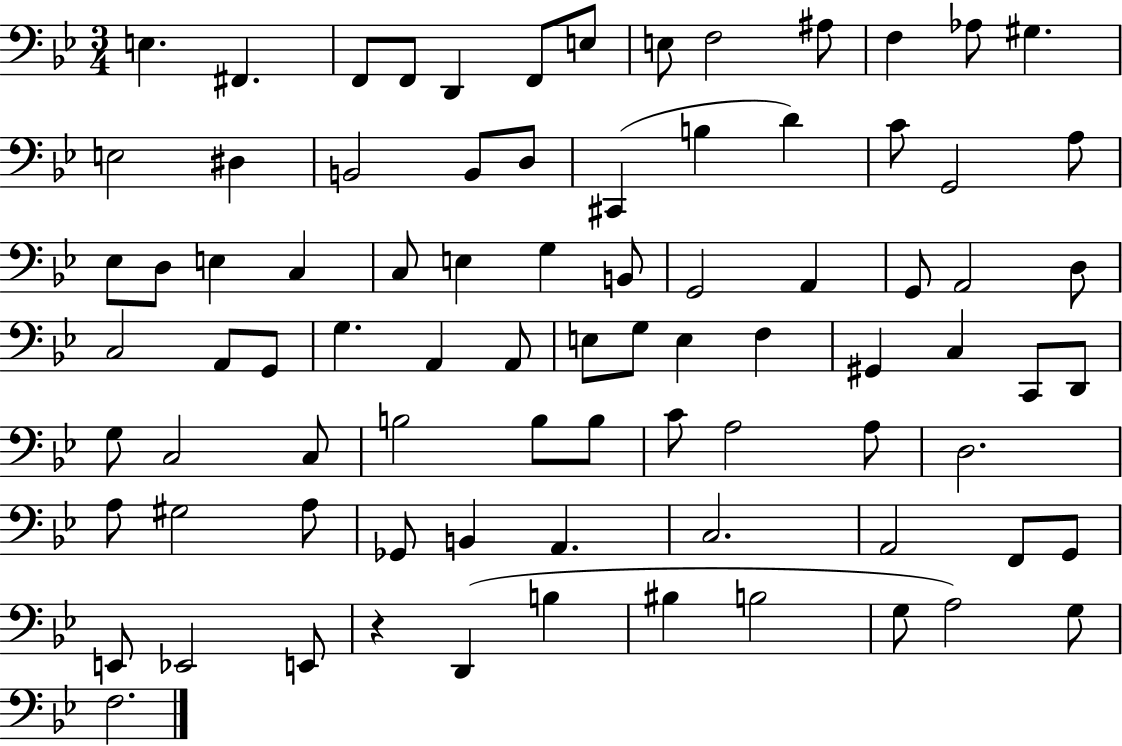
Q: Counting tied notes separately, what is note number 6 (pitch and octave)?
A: F2